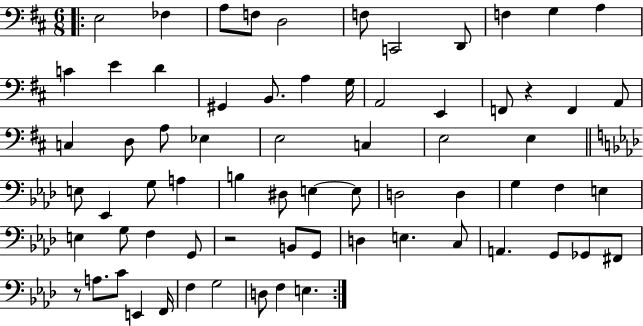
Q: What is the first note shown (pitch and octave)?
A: E3